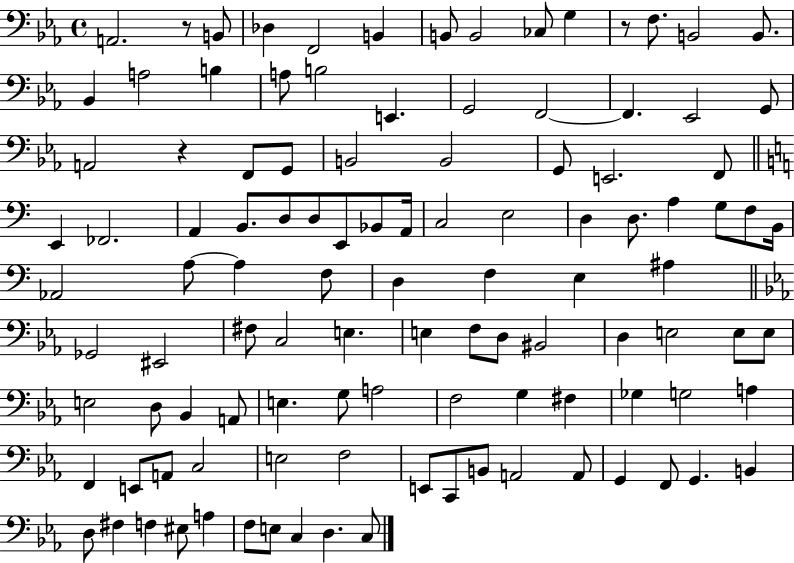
{
  \clef bass
  \time 4/4
  \defaultTimeSignature
  \key ees \major
  a,2. r8 b,8 | des4 f,2 b,4 | b,8 b,2 ces8 g4 | r8 f8. b,2 b,8. | \break bes,4 a2 b4 | a8 b2 e,4. | g,2 f,2~ | f,4. ees,2 g,8 | \break a,2 r4 f,8 g,8 | b,2 b,2 | g,8 e,2. f,8 | \bar "||" \break \key c \major e,4 fes,2. | a,4 b,8. d8 d8 e,8 bes,8 a,16 | c2 e2 | d4 d8. a4 g8 f8 b,16 | \break aes,2 a8~ a4 f8 | d4 f4 e4 ais4 | \bar "||" \break \key ees \major ges,2 eis,2 | fis8 c2 e4. | e4 f8 d8 bis,2 | d4 e2 e8 e8 | \break e2 d8 bes,4 a,8 | e4. g8 a2 | f2 g4 fis4 | ges4 g2 a4 | \break f,4 e,8 a,8 c2 | e2 f2 | e,8 c,8 b,8 a,2 a,8 | g,4 f,8 g,4. b,4 | \break d8 fis4 f4 eis8 a4 | f8 e8 c4 d4. c8 | \bar "|."
}